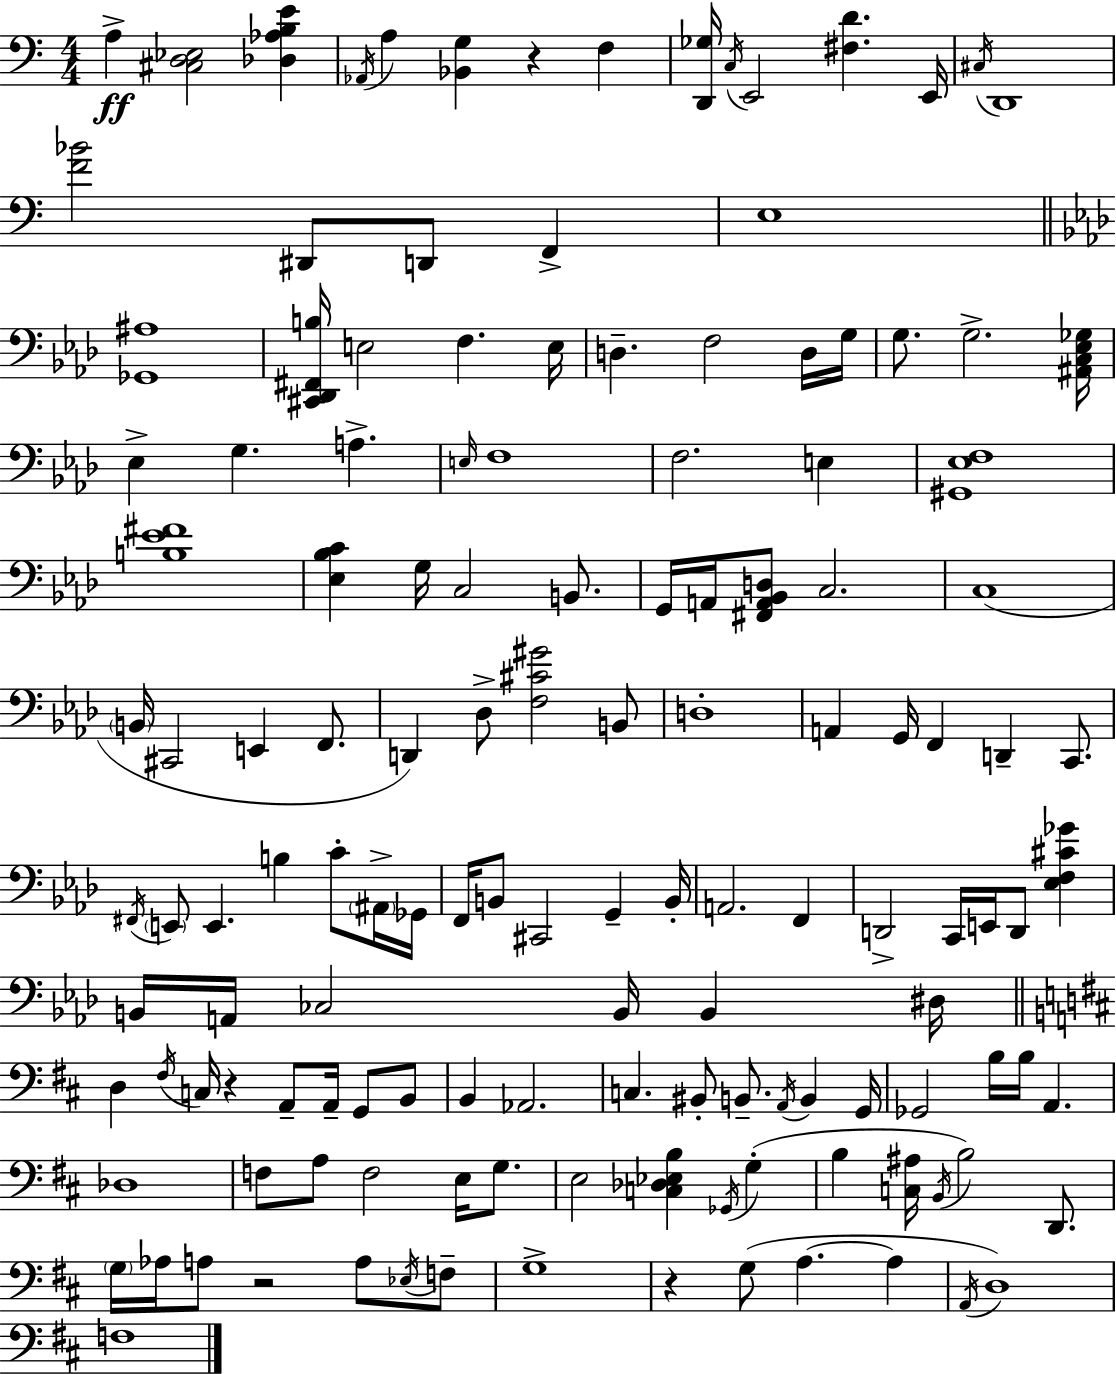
X:1
T:
M:4/4
L:1/8
K:Am clef=bass
!ff!!accent!A,2 [^C,D,_E,]4 [_D,_A,B,=E]2 | {/_A,,/2} =A,2 [_B,,G,]2 z2 F,2 | [D,,_G,]/2 {/C,/2} E,,4 [^F,D]3 E,,/2 | {/^C,/2} D,,8 |
[F_B]4 ^D,, =D,, !accent!F,,2 | E,8 ||
K:Fm clef=bass
[_G,,^A,]8 | [^C,,D,,^F,,=B,]/2 =E,4 =F,3 =E,/2 | !tenuto!=D,3 F,4 =D,/2 G,/2 | G,3/2 !accent!G,6 [^A,,C,E,_G,]/2 |
!accent!E,2 G,3 !accent!=A,3 | {=E,/2} F,8 | F,6 =E,2 | [^G,,E,F,]8 |
[=B,E^F]8 | [E,B,C]2 G,/2 C,4 =B,,3/2 | G,,/2 =A,,/2 [^F,,=A,,B,,=D,] C,6 | (C,8 |
=B,,/2 ^C,,4 =E,,2 F,,3/2 | =D,,2) !accent!_D, [F,^C^G]4 =B,, | .=D,8 | =A,,2 G,,/2 F,,2 !tenuto!=D,,2 C,,3/2 |
{/^F,,/2} =E,, =E,,3 =B,2 .C !accent!^A,,/2 _G,,/2 | F,,/2 =B,, ^C,,4 !tenuto!G,,2 .=B,,/2 | =A,,6 F,,2 | !accent!=D,,4 C,,/2 =E,,/2 =D,, [_E,F,^C_G]2 |
=B,,/2 =A,,/2 _C,4 =B,,/2 =B,,2 ^D,/2 ||
K:D clef=bass
D,2 {/F,/2} =C,/2 z2 !tenuto!A,, !tenuto!A,,/2 G,, B,, | B,,2 _A,,6 | =C,3 .^B,, !tenuto!=B,,3/2 {/A,,/2} =B,,2 G,,/2 | _G,,4 B,/2 B,/2 A,,3 |
_D,8 | =F, A, =F,4 E,/2 G,3/2 | E,4 [=C,_D,_E,B,]2 {/_G,,/2} (.=G,2 | B,2 [=C,^A,]/2 {/B,,/2} B,4) D,,3/2 |
G,/2 _A,/2 =A, z4 =A, {/_E,/2} !tenuto!=F, | !accent!G,8 | z2 (G, A,3- A,2 | {/A,,/2} D,8) |
=F,8 |]